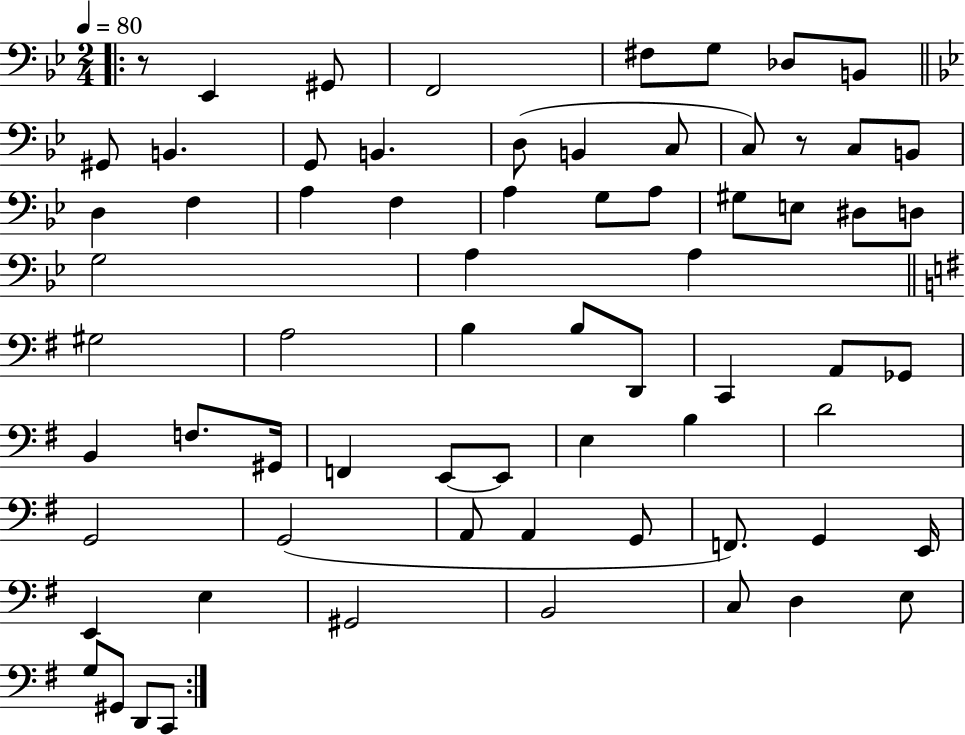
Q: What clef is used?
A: bass